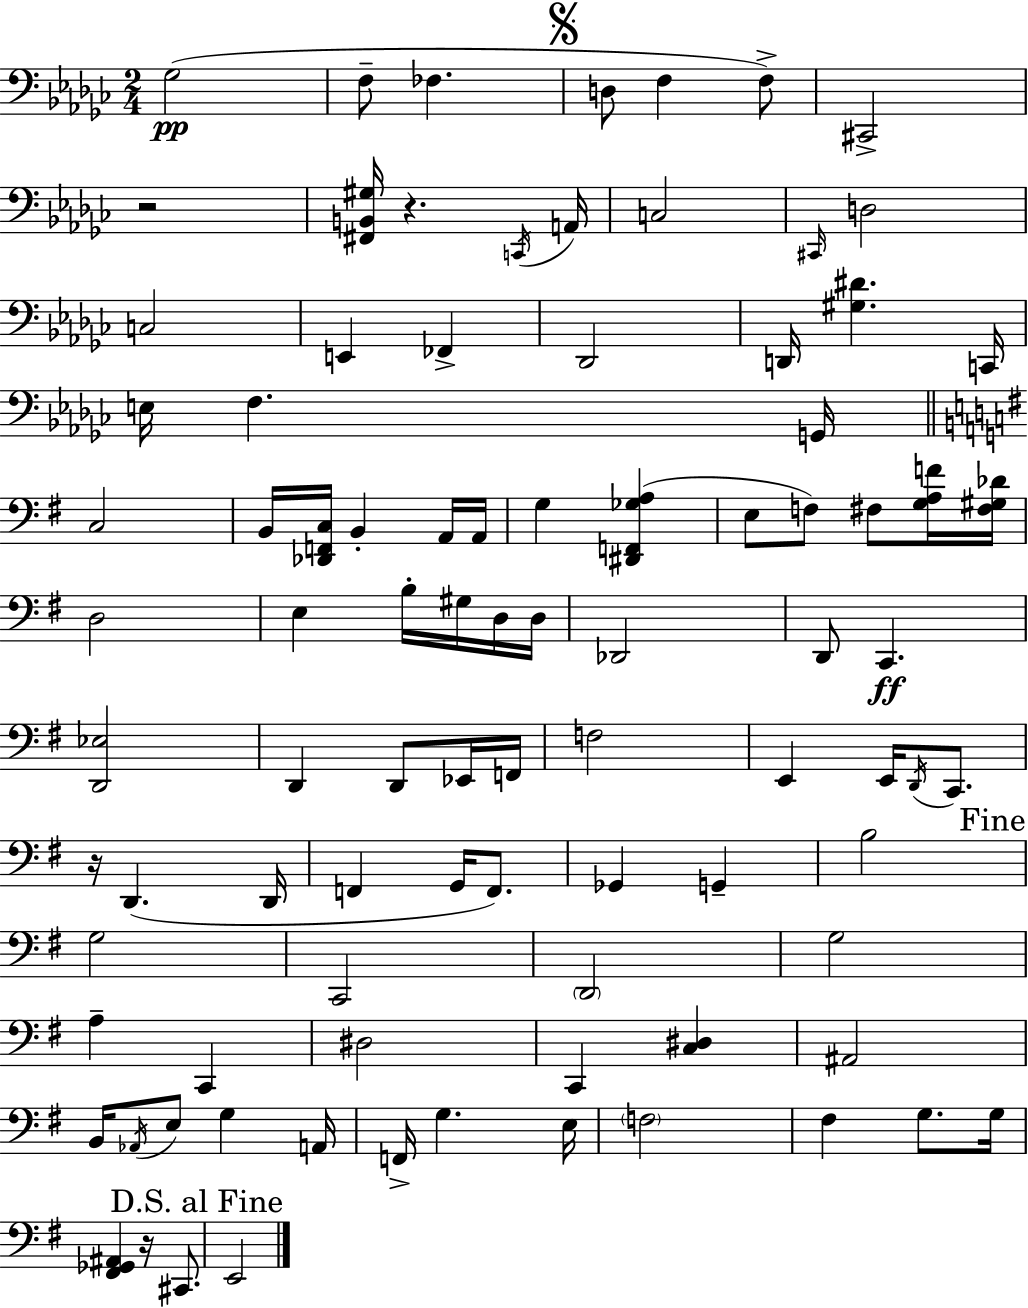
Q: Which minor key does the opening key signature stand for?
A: Eb minor